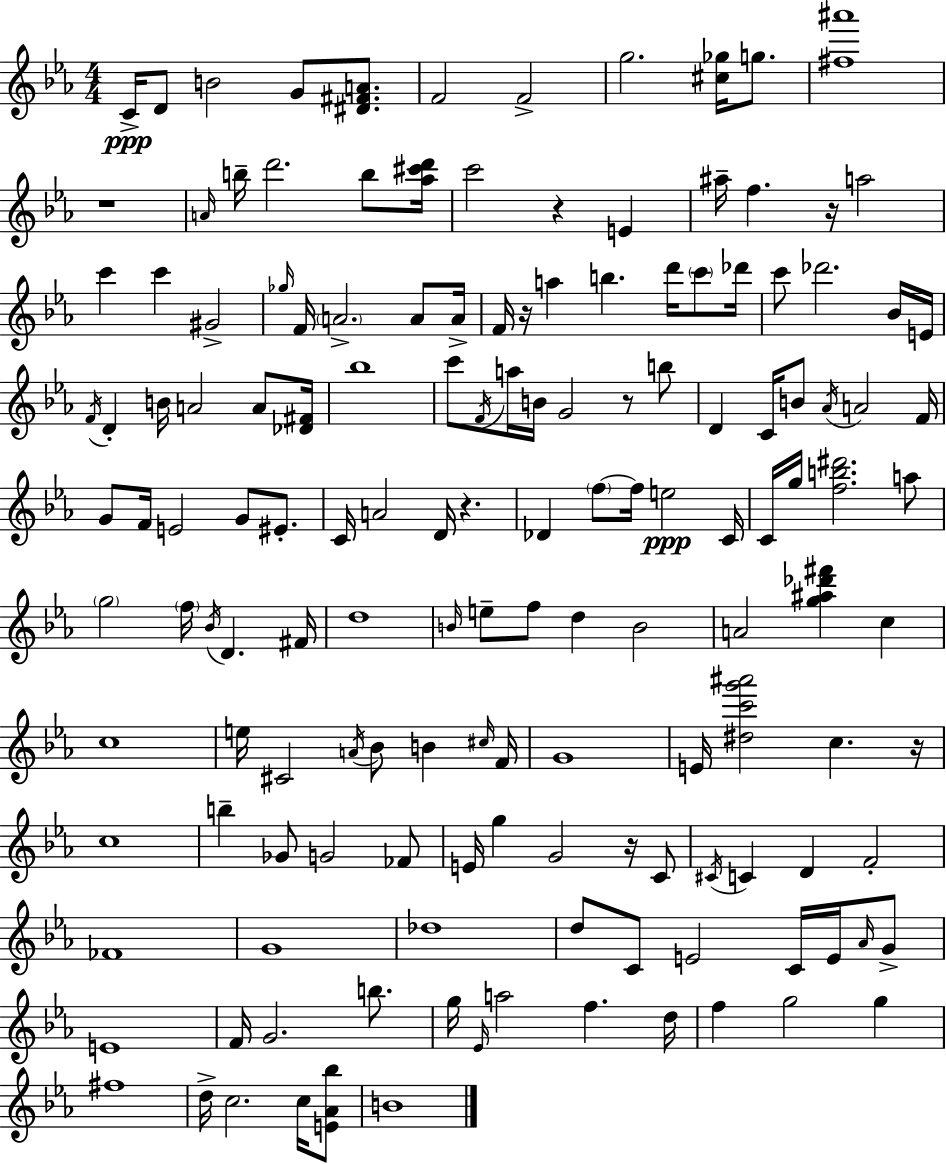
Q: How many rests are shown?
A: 8